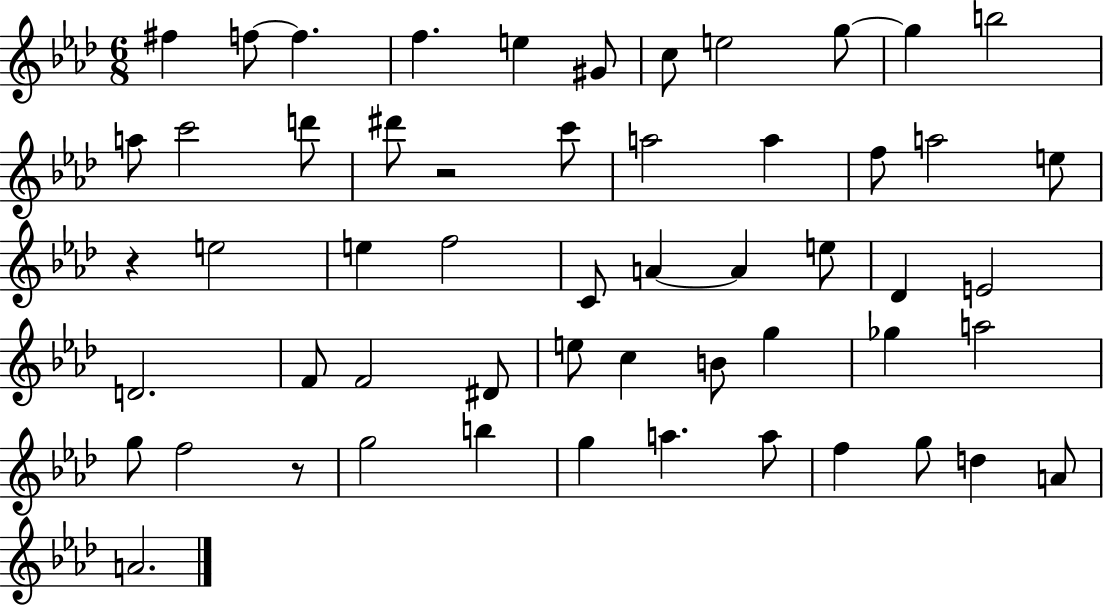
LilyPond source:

{
  \clef treble
  \numericTimeSignature
  \time 6/8
  \key aes \major
  fis''4 f''8~ f''4. | f''4. e''4 gis'8 | c''8 e''2 g''8~ | g''4 b''2 | \break a''8 c'''2 d'''8 | dis'''8 r2 c'''8 | a''2 a''4 | f''8 a''2 e''8 | \break r4 e''2 | e''4 f''2 | c'8 a'4~ a'4 e''8 | des'4 e'2 | \break d'2. | f'8 f'2 dis'8 | e''8 c''4 b'8 g''4 | ges''4 a''2 | \break g''8 f''2 r8 | g''2 b''4 | g''4 a''4. a''8 | f''4 g''8 d''4 a'8 | \break a'2. | \bar "|."
}